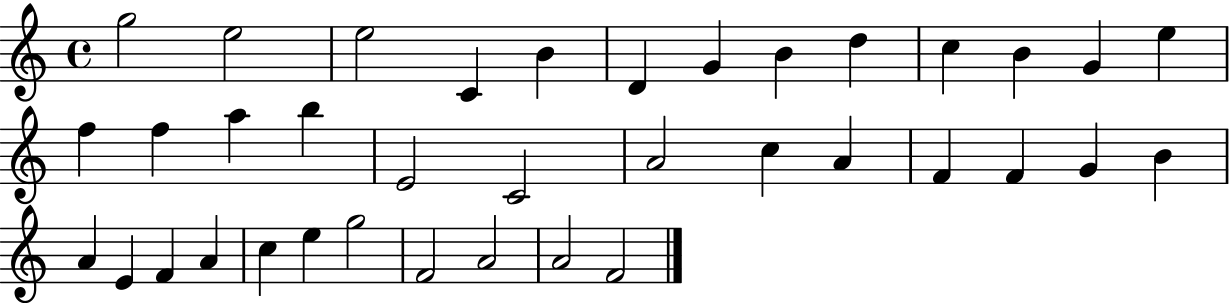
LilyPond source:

{
  \clef treble
  \time 4/4
  \defaultTimeSignature
  \key c \major
  g''2 e''2 | e''2 c'4 b'4 | d'4 g'4 b'4 d''4 | c''4 b'4 g'4 e''4 | \break f''4 f''4 a''4 b''4 | e'2 c'2 | a'2 c''4 a'4 | f'4 f'4 g'4 b'4 | \break a'4 e'4 f'4 a'4 | c''4 e''4 g''2 | f'2 a'2 | a'2 f'2 | \break \bar "|."
}